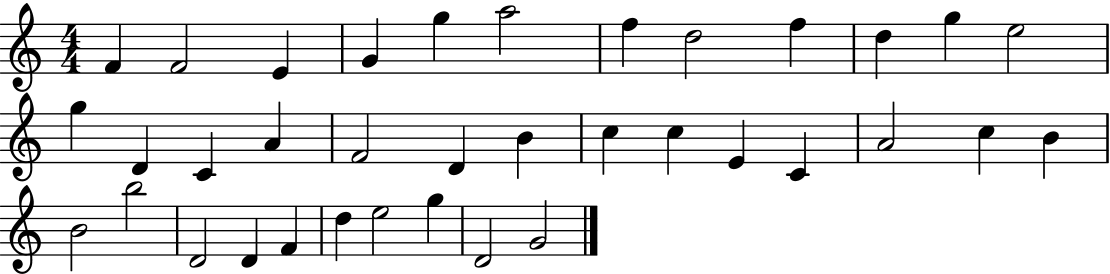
X:1
T:
M:4/4
L:1/8
K:C
F2 F4 E2 | G2 g2 a4 | f2 d4 f2 | d2 g2 e4 |
g2 D2 C2 A2 | F4 D2 B2 | c2 c2 E2 C2 | A4 c2 B2 |
B4 b4 | D4 D2 F2 | d2 e4 g2 | D4 G4 |]